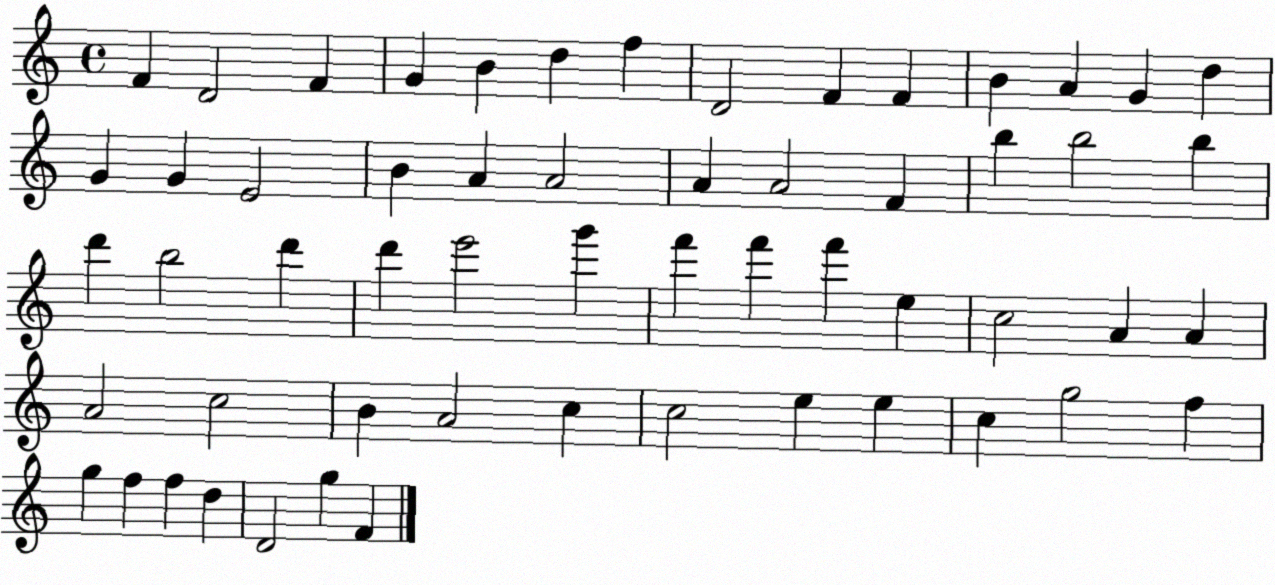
X:1
T:
M:C
L:1/8
K:C
F2 D4 F2 | G2 B2 d2 f2 | D4 F2 F2 | B2 A2 G2 d2 |
G2 G2 E4 | B2 A2 A4 | A2 A4 F2 | b2 b4 b2 |
d'2 b4 d'2 | d'2 e'4 g'2 | f'2 f'2 f'2 e2 | c4 A2 A2 |
A4 c4 | B2 A4 c2 | c4 e2 e2 | c2 g4 f2 |
g2 f2 f2 d2 | D4 g2 F2 |]